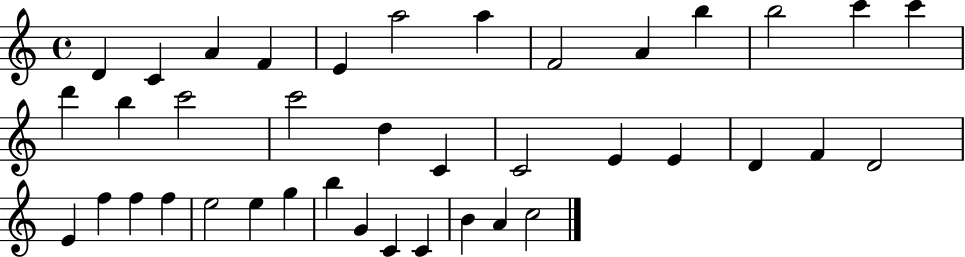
{
  \clef treble
  \time 4/4
  \defaultTimeSignature
  \key c \major
  d'4 c'4 a'4 f'4 | e'4 a''2 a''4 | f'2 a'4 b''4 | b''2 c'''4 c'''4 | \break d'''4 b''4 c'''2 | c'''2 d''4 c'4 | c'2 e'4 e'4 | d'4 f'4 d'2 | \break e'4 f''4 f''4 f''4 | e''2 e''4 g''4 | b''4 g'4 c'4 c'4 | b'4 a'4 c''2 | \break \bar "|."
}